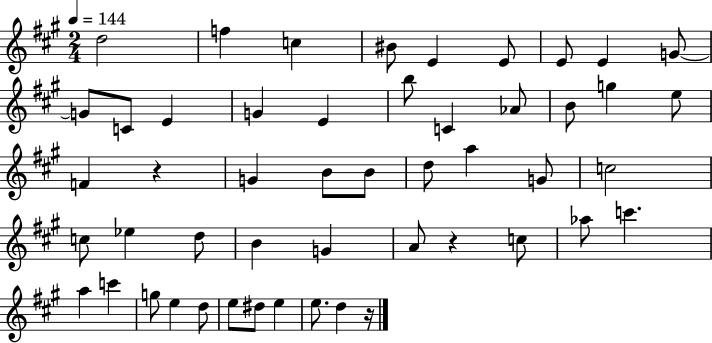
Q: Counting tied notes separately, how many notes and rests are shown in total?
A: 50